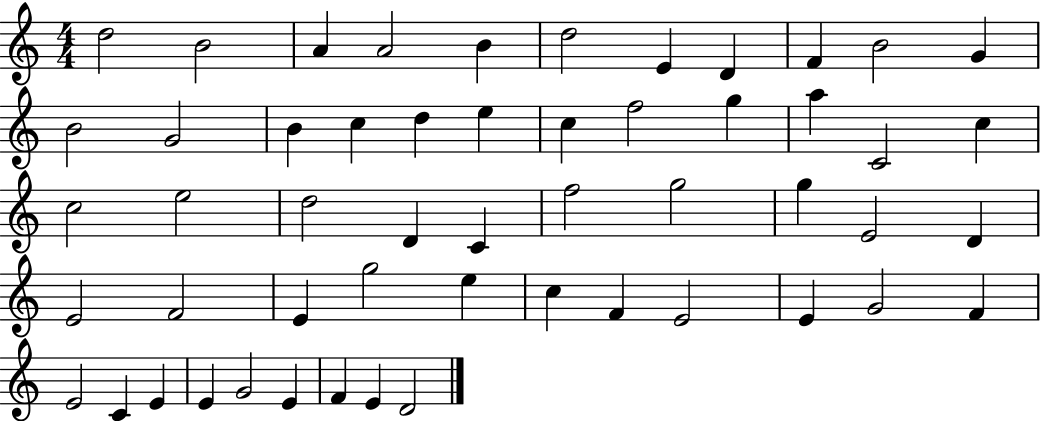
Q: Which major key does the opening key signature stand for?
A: C major